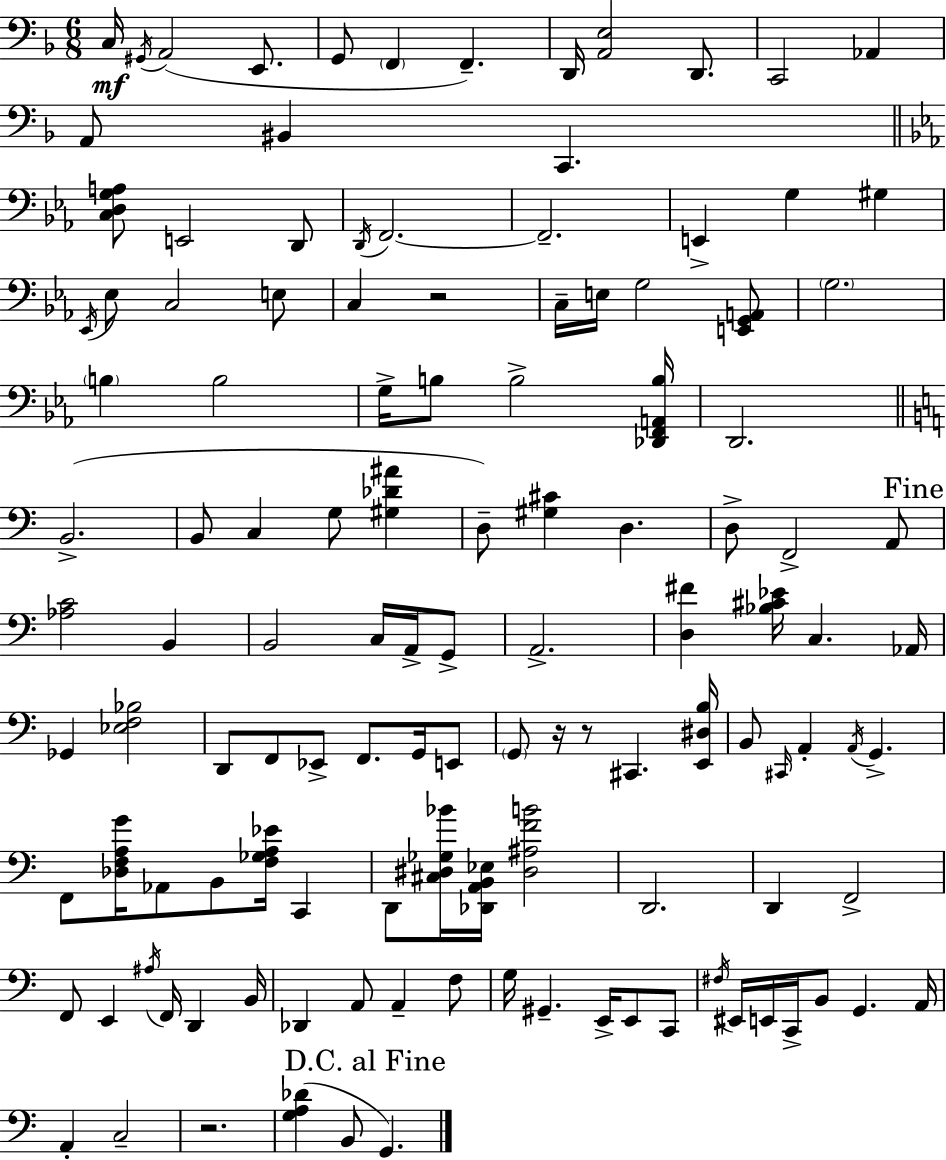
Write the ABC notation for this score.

X:1
T:
M:6/8
L:1/8
K:F clef=bass
!mf!C,/2 {/^G,,/2} (A,,4 E,,3/2 | G,, F,,2 !tenuto!F,,3) | D,,/2 [A,,E,]4 D,,3/2 | C,,4 _A,,2 |
A,, ^B,,2 C,,3 ||
K:Eb clef=bass
[C,D,G,=A,] =E,,4 D,, | {/D,,/2} F,,6- | !tenuto!F,,6 | !accent!=E,,2 G,2 ^G,2 |
{/E,,/2} E, C,4 =E, | C,2 z4 | !tenuto!C,/2 =E,/2 G,4 [=E,,G,,=A,,] | G,6 |
=B,2 =B,4 | !accent!G,/2 =B, !accent!=B,4 [_D,,F,,=A,,=B,]/2 | D,,6 ||
K:Am clef=bass
(!accent!B,,6 | B,, C,2 G, [^G,_D^A]2 | !tenuto!D,) [^G,^C]2 D,3 | !accent!D, !accent!F,,4 A,, "^Fine"|
[_A,C]4 B,,2 | B,,4 C,/2 !accent!A,,/2 !accent!G,, | !accent!A,,6 | [D,^F]2 [_B,^C_E]/2 =C,3 _A,,/2 |
_G,,2 [_E,F,_B,]4 | D,, F,, !accent!_E,, F,,3/2 G,,/2 =E,, | G,, z/2 z ^C,,3 [E,,^D,B,]/2 | B,, {^C,,/2} .A,,2 {/A,,/2} !accent!G,,3 |
F,, [_D,F,A,G]/2 _A,, B,, [F,_G,=A,_E]/2 C,,2 | D,, [^C,^D,_G,_B]/2 [_D,,A,,=B,,_E,]/2 [^D,^A,F=B]4 | D,,6 | D,,2 !accent!F,,4 |
F,, E,,2 {/^A,/2} F,,/2 D,,2 B,,/2 | _D,,2 A,, !tenuto!A,,2 F, | G,/2 !tenuto!^G,,3 !accent!E,,/2 E,, C,, | {/^F,/2} ^E,,/2 =E,,/2 !accent!C,,/2 B,, G,,3 A,,/2 |
.A,,2 !tenuto!C,4 | z6 | ([G,A,_D]2 B,, G,,3) "^D.C. al Fine"|]